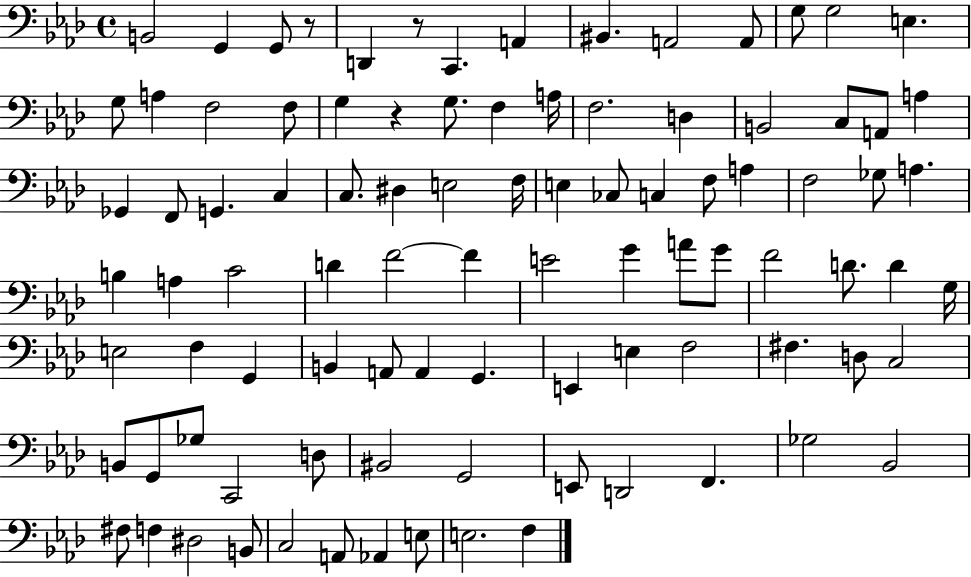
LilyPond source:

{
  \clef bass
  \time 4/4
  \defaultTimeSignature
  \key aes \major
  b,2 g,4 g,8 r8 | d,4 r8 c,4. a,4 | bis,4. a,2 a,8 | g8 g2 e4. | \break g8 a4 f2 f8 | g4 r4 g8. f4 a16 | f2. d4 | b,2 c8 a,8 a4 | \break ges,4 f,8 g,4. c4 | c8. dis4 e2 f16 | e4 ces8 c4 f8 a4 | f2 ges8 a4. | \break b4 a4 c'2 | d'4 f'2~ f'4 | e'2 g'4 a'8 g'8 | f'2 d'8. d'4 g16 | \break e2 f4 g,4 | b,4 a,8 a,4 g,4. | e,4 e4 f2 | fis4. d8 c2 | \break b,8 g,8 ges8 c,2 d8 | bis,2 g,2 | e,8 d,2 f,4. | ges2 bes,2 | \break fis8 f4 dis2 b,8 | c2 a,8 aes,4 e8 | e2. f4 | \bar "|."
}